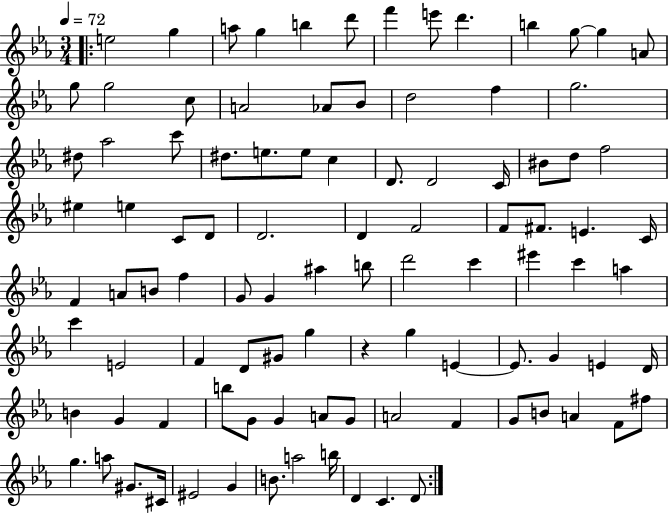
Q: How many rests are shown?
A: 1